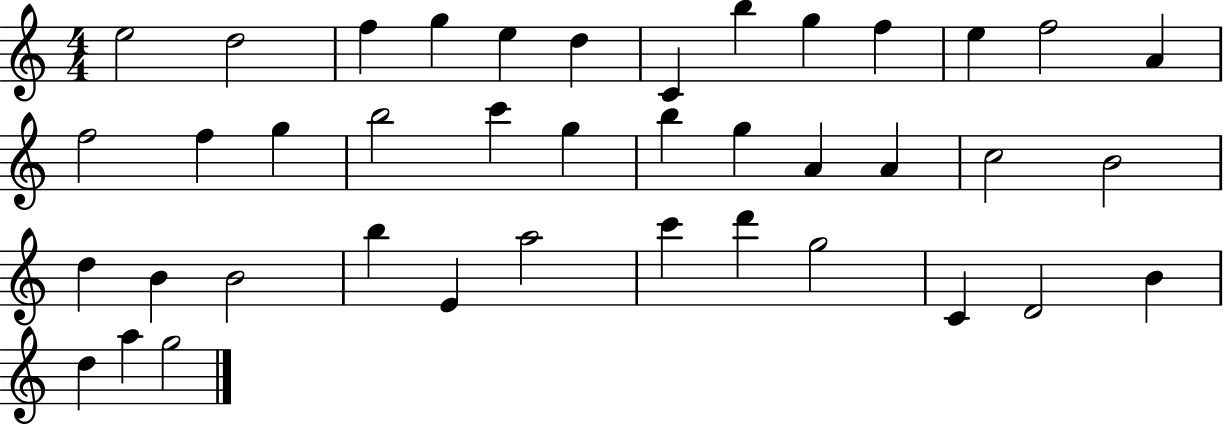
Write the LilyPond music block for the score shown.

{
  \clef treble
  \numericTimeSignature
  \time 4/4
  \key c \major
  e''2 d''2 | f''4 g''4 e''4 d''4 | c'4 b''4 g''4 f''4 | e''4 f''2 a'4 | \break f''2 f''4 g''4 | b''2 c'''4 g''4 | b''4 g''4 a'4 a'4 | c''2 b'2 | \break d''4 b'4 b'2 | b''4 e'4 a''2 | c'''4 d'''4 g''2 | c'4 d'2 b'4 | \break d''4 a''4 g''2 | \bar "|."
}